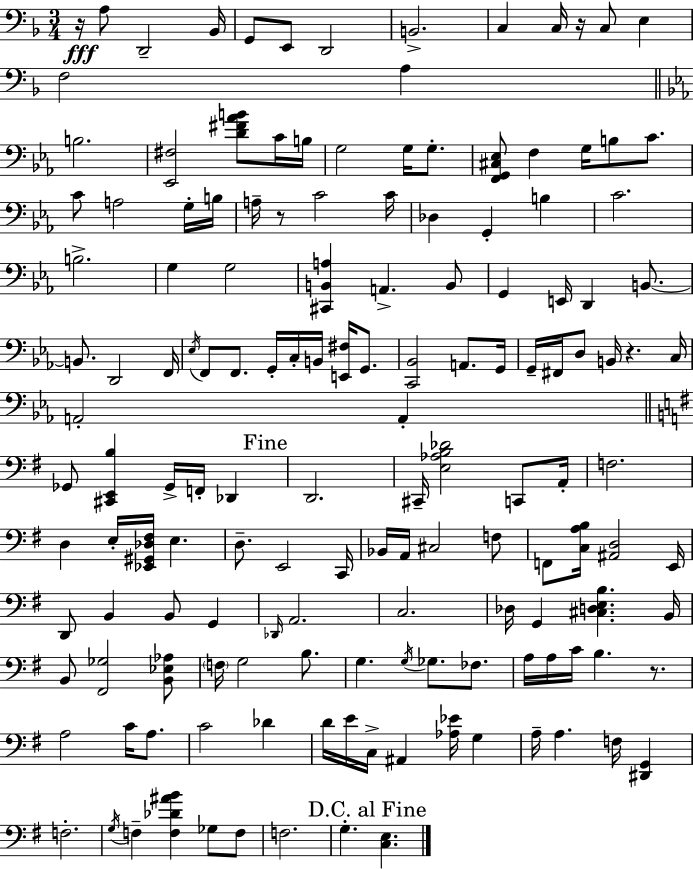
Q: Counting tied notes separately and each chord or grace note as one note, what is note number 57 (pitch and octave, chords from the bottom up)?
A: [E2,F#3]